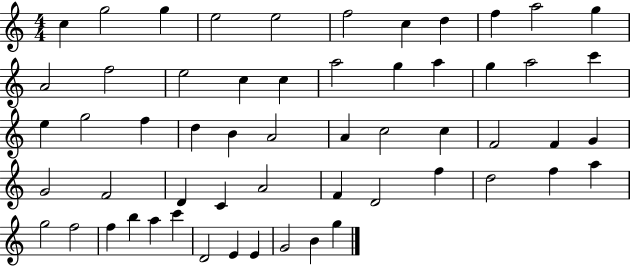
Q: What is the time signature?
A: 4/4